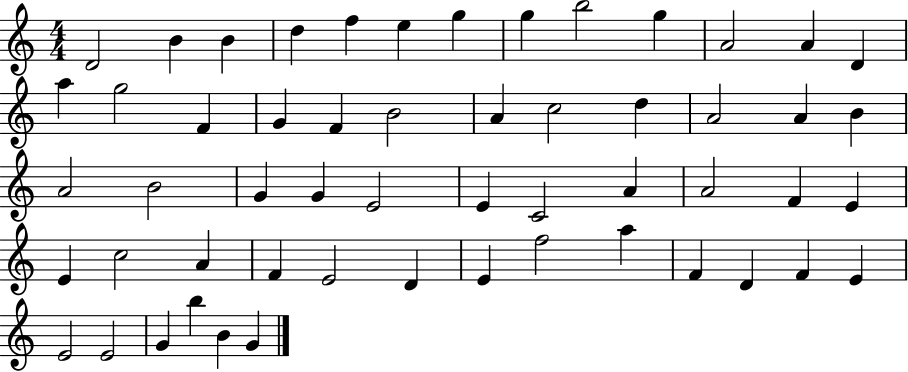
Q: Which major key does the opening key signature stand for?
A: C major